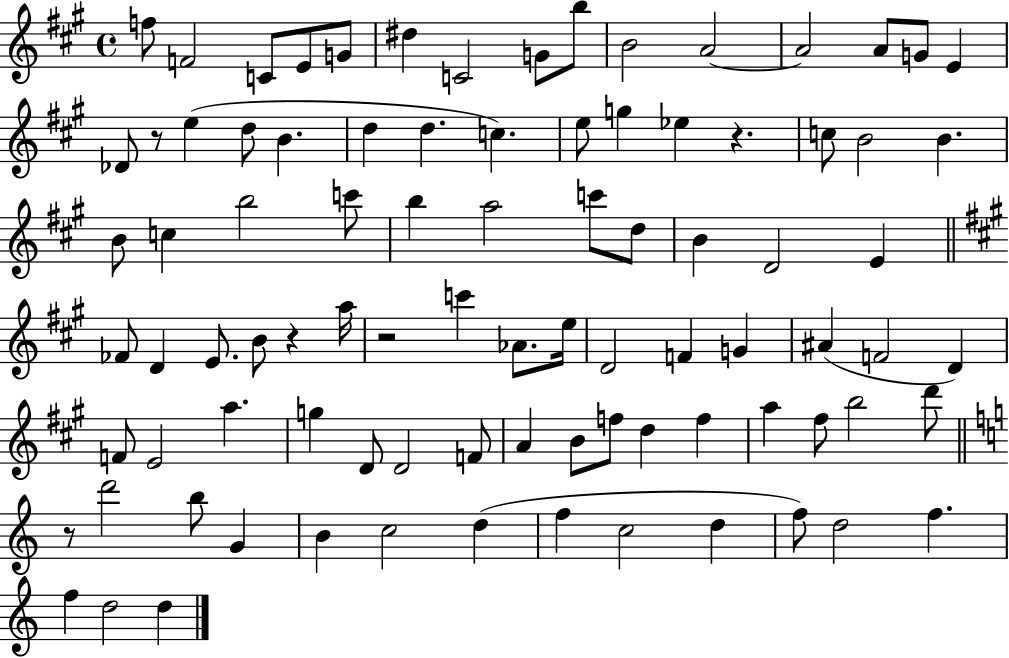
X:1
T:
M:C
L:1/8
K:A
=f =F4 =C E =G | ^d2 =C4 =G b | B4 A4- | A4 A =G E2 |
_D z (e2 =d B3 | d2 d3 =c3) | e =g2 _e2 z3 | =c B4 B3 |
B =c2 b4 =c' | b2 a4 =c' d | B2 D4 E2 ||
K:A
_F D2 E3/2 B z2 a/2 | z4 =c'2 _A3/2 e/2 | D4 =F2 =G2 | (^A2 =F4 D2) |
=F E4 a3 | =g2 D D4 =F | A2 B =f d2 =f2 | a2 f b4 d' ||
K:C
z d'4 b G2 | B2 c4 (d2 | f2 c4 d2 | f) d4 f3 |
f2 d4 d2 |]